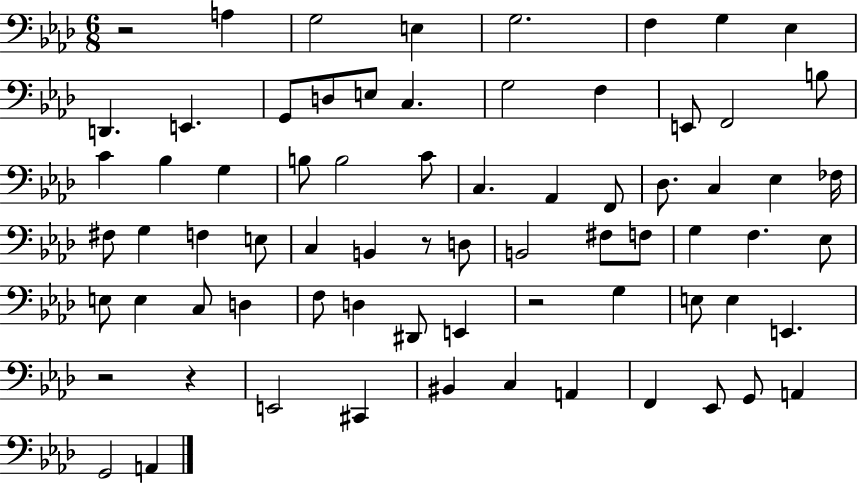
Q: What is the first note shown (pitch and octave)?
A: A3